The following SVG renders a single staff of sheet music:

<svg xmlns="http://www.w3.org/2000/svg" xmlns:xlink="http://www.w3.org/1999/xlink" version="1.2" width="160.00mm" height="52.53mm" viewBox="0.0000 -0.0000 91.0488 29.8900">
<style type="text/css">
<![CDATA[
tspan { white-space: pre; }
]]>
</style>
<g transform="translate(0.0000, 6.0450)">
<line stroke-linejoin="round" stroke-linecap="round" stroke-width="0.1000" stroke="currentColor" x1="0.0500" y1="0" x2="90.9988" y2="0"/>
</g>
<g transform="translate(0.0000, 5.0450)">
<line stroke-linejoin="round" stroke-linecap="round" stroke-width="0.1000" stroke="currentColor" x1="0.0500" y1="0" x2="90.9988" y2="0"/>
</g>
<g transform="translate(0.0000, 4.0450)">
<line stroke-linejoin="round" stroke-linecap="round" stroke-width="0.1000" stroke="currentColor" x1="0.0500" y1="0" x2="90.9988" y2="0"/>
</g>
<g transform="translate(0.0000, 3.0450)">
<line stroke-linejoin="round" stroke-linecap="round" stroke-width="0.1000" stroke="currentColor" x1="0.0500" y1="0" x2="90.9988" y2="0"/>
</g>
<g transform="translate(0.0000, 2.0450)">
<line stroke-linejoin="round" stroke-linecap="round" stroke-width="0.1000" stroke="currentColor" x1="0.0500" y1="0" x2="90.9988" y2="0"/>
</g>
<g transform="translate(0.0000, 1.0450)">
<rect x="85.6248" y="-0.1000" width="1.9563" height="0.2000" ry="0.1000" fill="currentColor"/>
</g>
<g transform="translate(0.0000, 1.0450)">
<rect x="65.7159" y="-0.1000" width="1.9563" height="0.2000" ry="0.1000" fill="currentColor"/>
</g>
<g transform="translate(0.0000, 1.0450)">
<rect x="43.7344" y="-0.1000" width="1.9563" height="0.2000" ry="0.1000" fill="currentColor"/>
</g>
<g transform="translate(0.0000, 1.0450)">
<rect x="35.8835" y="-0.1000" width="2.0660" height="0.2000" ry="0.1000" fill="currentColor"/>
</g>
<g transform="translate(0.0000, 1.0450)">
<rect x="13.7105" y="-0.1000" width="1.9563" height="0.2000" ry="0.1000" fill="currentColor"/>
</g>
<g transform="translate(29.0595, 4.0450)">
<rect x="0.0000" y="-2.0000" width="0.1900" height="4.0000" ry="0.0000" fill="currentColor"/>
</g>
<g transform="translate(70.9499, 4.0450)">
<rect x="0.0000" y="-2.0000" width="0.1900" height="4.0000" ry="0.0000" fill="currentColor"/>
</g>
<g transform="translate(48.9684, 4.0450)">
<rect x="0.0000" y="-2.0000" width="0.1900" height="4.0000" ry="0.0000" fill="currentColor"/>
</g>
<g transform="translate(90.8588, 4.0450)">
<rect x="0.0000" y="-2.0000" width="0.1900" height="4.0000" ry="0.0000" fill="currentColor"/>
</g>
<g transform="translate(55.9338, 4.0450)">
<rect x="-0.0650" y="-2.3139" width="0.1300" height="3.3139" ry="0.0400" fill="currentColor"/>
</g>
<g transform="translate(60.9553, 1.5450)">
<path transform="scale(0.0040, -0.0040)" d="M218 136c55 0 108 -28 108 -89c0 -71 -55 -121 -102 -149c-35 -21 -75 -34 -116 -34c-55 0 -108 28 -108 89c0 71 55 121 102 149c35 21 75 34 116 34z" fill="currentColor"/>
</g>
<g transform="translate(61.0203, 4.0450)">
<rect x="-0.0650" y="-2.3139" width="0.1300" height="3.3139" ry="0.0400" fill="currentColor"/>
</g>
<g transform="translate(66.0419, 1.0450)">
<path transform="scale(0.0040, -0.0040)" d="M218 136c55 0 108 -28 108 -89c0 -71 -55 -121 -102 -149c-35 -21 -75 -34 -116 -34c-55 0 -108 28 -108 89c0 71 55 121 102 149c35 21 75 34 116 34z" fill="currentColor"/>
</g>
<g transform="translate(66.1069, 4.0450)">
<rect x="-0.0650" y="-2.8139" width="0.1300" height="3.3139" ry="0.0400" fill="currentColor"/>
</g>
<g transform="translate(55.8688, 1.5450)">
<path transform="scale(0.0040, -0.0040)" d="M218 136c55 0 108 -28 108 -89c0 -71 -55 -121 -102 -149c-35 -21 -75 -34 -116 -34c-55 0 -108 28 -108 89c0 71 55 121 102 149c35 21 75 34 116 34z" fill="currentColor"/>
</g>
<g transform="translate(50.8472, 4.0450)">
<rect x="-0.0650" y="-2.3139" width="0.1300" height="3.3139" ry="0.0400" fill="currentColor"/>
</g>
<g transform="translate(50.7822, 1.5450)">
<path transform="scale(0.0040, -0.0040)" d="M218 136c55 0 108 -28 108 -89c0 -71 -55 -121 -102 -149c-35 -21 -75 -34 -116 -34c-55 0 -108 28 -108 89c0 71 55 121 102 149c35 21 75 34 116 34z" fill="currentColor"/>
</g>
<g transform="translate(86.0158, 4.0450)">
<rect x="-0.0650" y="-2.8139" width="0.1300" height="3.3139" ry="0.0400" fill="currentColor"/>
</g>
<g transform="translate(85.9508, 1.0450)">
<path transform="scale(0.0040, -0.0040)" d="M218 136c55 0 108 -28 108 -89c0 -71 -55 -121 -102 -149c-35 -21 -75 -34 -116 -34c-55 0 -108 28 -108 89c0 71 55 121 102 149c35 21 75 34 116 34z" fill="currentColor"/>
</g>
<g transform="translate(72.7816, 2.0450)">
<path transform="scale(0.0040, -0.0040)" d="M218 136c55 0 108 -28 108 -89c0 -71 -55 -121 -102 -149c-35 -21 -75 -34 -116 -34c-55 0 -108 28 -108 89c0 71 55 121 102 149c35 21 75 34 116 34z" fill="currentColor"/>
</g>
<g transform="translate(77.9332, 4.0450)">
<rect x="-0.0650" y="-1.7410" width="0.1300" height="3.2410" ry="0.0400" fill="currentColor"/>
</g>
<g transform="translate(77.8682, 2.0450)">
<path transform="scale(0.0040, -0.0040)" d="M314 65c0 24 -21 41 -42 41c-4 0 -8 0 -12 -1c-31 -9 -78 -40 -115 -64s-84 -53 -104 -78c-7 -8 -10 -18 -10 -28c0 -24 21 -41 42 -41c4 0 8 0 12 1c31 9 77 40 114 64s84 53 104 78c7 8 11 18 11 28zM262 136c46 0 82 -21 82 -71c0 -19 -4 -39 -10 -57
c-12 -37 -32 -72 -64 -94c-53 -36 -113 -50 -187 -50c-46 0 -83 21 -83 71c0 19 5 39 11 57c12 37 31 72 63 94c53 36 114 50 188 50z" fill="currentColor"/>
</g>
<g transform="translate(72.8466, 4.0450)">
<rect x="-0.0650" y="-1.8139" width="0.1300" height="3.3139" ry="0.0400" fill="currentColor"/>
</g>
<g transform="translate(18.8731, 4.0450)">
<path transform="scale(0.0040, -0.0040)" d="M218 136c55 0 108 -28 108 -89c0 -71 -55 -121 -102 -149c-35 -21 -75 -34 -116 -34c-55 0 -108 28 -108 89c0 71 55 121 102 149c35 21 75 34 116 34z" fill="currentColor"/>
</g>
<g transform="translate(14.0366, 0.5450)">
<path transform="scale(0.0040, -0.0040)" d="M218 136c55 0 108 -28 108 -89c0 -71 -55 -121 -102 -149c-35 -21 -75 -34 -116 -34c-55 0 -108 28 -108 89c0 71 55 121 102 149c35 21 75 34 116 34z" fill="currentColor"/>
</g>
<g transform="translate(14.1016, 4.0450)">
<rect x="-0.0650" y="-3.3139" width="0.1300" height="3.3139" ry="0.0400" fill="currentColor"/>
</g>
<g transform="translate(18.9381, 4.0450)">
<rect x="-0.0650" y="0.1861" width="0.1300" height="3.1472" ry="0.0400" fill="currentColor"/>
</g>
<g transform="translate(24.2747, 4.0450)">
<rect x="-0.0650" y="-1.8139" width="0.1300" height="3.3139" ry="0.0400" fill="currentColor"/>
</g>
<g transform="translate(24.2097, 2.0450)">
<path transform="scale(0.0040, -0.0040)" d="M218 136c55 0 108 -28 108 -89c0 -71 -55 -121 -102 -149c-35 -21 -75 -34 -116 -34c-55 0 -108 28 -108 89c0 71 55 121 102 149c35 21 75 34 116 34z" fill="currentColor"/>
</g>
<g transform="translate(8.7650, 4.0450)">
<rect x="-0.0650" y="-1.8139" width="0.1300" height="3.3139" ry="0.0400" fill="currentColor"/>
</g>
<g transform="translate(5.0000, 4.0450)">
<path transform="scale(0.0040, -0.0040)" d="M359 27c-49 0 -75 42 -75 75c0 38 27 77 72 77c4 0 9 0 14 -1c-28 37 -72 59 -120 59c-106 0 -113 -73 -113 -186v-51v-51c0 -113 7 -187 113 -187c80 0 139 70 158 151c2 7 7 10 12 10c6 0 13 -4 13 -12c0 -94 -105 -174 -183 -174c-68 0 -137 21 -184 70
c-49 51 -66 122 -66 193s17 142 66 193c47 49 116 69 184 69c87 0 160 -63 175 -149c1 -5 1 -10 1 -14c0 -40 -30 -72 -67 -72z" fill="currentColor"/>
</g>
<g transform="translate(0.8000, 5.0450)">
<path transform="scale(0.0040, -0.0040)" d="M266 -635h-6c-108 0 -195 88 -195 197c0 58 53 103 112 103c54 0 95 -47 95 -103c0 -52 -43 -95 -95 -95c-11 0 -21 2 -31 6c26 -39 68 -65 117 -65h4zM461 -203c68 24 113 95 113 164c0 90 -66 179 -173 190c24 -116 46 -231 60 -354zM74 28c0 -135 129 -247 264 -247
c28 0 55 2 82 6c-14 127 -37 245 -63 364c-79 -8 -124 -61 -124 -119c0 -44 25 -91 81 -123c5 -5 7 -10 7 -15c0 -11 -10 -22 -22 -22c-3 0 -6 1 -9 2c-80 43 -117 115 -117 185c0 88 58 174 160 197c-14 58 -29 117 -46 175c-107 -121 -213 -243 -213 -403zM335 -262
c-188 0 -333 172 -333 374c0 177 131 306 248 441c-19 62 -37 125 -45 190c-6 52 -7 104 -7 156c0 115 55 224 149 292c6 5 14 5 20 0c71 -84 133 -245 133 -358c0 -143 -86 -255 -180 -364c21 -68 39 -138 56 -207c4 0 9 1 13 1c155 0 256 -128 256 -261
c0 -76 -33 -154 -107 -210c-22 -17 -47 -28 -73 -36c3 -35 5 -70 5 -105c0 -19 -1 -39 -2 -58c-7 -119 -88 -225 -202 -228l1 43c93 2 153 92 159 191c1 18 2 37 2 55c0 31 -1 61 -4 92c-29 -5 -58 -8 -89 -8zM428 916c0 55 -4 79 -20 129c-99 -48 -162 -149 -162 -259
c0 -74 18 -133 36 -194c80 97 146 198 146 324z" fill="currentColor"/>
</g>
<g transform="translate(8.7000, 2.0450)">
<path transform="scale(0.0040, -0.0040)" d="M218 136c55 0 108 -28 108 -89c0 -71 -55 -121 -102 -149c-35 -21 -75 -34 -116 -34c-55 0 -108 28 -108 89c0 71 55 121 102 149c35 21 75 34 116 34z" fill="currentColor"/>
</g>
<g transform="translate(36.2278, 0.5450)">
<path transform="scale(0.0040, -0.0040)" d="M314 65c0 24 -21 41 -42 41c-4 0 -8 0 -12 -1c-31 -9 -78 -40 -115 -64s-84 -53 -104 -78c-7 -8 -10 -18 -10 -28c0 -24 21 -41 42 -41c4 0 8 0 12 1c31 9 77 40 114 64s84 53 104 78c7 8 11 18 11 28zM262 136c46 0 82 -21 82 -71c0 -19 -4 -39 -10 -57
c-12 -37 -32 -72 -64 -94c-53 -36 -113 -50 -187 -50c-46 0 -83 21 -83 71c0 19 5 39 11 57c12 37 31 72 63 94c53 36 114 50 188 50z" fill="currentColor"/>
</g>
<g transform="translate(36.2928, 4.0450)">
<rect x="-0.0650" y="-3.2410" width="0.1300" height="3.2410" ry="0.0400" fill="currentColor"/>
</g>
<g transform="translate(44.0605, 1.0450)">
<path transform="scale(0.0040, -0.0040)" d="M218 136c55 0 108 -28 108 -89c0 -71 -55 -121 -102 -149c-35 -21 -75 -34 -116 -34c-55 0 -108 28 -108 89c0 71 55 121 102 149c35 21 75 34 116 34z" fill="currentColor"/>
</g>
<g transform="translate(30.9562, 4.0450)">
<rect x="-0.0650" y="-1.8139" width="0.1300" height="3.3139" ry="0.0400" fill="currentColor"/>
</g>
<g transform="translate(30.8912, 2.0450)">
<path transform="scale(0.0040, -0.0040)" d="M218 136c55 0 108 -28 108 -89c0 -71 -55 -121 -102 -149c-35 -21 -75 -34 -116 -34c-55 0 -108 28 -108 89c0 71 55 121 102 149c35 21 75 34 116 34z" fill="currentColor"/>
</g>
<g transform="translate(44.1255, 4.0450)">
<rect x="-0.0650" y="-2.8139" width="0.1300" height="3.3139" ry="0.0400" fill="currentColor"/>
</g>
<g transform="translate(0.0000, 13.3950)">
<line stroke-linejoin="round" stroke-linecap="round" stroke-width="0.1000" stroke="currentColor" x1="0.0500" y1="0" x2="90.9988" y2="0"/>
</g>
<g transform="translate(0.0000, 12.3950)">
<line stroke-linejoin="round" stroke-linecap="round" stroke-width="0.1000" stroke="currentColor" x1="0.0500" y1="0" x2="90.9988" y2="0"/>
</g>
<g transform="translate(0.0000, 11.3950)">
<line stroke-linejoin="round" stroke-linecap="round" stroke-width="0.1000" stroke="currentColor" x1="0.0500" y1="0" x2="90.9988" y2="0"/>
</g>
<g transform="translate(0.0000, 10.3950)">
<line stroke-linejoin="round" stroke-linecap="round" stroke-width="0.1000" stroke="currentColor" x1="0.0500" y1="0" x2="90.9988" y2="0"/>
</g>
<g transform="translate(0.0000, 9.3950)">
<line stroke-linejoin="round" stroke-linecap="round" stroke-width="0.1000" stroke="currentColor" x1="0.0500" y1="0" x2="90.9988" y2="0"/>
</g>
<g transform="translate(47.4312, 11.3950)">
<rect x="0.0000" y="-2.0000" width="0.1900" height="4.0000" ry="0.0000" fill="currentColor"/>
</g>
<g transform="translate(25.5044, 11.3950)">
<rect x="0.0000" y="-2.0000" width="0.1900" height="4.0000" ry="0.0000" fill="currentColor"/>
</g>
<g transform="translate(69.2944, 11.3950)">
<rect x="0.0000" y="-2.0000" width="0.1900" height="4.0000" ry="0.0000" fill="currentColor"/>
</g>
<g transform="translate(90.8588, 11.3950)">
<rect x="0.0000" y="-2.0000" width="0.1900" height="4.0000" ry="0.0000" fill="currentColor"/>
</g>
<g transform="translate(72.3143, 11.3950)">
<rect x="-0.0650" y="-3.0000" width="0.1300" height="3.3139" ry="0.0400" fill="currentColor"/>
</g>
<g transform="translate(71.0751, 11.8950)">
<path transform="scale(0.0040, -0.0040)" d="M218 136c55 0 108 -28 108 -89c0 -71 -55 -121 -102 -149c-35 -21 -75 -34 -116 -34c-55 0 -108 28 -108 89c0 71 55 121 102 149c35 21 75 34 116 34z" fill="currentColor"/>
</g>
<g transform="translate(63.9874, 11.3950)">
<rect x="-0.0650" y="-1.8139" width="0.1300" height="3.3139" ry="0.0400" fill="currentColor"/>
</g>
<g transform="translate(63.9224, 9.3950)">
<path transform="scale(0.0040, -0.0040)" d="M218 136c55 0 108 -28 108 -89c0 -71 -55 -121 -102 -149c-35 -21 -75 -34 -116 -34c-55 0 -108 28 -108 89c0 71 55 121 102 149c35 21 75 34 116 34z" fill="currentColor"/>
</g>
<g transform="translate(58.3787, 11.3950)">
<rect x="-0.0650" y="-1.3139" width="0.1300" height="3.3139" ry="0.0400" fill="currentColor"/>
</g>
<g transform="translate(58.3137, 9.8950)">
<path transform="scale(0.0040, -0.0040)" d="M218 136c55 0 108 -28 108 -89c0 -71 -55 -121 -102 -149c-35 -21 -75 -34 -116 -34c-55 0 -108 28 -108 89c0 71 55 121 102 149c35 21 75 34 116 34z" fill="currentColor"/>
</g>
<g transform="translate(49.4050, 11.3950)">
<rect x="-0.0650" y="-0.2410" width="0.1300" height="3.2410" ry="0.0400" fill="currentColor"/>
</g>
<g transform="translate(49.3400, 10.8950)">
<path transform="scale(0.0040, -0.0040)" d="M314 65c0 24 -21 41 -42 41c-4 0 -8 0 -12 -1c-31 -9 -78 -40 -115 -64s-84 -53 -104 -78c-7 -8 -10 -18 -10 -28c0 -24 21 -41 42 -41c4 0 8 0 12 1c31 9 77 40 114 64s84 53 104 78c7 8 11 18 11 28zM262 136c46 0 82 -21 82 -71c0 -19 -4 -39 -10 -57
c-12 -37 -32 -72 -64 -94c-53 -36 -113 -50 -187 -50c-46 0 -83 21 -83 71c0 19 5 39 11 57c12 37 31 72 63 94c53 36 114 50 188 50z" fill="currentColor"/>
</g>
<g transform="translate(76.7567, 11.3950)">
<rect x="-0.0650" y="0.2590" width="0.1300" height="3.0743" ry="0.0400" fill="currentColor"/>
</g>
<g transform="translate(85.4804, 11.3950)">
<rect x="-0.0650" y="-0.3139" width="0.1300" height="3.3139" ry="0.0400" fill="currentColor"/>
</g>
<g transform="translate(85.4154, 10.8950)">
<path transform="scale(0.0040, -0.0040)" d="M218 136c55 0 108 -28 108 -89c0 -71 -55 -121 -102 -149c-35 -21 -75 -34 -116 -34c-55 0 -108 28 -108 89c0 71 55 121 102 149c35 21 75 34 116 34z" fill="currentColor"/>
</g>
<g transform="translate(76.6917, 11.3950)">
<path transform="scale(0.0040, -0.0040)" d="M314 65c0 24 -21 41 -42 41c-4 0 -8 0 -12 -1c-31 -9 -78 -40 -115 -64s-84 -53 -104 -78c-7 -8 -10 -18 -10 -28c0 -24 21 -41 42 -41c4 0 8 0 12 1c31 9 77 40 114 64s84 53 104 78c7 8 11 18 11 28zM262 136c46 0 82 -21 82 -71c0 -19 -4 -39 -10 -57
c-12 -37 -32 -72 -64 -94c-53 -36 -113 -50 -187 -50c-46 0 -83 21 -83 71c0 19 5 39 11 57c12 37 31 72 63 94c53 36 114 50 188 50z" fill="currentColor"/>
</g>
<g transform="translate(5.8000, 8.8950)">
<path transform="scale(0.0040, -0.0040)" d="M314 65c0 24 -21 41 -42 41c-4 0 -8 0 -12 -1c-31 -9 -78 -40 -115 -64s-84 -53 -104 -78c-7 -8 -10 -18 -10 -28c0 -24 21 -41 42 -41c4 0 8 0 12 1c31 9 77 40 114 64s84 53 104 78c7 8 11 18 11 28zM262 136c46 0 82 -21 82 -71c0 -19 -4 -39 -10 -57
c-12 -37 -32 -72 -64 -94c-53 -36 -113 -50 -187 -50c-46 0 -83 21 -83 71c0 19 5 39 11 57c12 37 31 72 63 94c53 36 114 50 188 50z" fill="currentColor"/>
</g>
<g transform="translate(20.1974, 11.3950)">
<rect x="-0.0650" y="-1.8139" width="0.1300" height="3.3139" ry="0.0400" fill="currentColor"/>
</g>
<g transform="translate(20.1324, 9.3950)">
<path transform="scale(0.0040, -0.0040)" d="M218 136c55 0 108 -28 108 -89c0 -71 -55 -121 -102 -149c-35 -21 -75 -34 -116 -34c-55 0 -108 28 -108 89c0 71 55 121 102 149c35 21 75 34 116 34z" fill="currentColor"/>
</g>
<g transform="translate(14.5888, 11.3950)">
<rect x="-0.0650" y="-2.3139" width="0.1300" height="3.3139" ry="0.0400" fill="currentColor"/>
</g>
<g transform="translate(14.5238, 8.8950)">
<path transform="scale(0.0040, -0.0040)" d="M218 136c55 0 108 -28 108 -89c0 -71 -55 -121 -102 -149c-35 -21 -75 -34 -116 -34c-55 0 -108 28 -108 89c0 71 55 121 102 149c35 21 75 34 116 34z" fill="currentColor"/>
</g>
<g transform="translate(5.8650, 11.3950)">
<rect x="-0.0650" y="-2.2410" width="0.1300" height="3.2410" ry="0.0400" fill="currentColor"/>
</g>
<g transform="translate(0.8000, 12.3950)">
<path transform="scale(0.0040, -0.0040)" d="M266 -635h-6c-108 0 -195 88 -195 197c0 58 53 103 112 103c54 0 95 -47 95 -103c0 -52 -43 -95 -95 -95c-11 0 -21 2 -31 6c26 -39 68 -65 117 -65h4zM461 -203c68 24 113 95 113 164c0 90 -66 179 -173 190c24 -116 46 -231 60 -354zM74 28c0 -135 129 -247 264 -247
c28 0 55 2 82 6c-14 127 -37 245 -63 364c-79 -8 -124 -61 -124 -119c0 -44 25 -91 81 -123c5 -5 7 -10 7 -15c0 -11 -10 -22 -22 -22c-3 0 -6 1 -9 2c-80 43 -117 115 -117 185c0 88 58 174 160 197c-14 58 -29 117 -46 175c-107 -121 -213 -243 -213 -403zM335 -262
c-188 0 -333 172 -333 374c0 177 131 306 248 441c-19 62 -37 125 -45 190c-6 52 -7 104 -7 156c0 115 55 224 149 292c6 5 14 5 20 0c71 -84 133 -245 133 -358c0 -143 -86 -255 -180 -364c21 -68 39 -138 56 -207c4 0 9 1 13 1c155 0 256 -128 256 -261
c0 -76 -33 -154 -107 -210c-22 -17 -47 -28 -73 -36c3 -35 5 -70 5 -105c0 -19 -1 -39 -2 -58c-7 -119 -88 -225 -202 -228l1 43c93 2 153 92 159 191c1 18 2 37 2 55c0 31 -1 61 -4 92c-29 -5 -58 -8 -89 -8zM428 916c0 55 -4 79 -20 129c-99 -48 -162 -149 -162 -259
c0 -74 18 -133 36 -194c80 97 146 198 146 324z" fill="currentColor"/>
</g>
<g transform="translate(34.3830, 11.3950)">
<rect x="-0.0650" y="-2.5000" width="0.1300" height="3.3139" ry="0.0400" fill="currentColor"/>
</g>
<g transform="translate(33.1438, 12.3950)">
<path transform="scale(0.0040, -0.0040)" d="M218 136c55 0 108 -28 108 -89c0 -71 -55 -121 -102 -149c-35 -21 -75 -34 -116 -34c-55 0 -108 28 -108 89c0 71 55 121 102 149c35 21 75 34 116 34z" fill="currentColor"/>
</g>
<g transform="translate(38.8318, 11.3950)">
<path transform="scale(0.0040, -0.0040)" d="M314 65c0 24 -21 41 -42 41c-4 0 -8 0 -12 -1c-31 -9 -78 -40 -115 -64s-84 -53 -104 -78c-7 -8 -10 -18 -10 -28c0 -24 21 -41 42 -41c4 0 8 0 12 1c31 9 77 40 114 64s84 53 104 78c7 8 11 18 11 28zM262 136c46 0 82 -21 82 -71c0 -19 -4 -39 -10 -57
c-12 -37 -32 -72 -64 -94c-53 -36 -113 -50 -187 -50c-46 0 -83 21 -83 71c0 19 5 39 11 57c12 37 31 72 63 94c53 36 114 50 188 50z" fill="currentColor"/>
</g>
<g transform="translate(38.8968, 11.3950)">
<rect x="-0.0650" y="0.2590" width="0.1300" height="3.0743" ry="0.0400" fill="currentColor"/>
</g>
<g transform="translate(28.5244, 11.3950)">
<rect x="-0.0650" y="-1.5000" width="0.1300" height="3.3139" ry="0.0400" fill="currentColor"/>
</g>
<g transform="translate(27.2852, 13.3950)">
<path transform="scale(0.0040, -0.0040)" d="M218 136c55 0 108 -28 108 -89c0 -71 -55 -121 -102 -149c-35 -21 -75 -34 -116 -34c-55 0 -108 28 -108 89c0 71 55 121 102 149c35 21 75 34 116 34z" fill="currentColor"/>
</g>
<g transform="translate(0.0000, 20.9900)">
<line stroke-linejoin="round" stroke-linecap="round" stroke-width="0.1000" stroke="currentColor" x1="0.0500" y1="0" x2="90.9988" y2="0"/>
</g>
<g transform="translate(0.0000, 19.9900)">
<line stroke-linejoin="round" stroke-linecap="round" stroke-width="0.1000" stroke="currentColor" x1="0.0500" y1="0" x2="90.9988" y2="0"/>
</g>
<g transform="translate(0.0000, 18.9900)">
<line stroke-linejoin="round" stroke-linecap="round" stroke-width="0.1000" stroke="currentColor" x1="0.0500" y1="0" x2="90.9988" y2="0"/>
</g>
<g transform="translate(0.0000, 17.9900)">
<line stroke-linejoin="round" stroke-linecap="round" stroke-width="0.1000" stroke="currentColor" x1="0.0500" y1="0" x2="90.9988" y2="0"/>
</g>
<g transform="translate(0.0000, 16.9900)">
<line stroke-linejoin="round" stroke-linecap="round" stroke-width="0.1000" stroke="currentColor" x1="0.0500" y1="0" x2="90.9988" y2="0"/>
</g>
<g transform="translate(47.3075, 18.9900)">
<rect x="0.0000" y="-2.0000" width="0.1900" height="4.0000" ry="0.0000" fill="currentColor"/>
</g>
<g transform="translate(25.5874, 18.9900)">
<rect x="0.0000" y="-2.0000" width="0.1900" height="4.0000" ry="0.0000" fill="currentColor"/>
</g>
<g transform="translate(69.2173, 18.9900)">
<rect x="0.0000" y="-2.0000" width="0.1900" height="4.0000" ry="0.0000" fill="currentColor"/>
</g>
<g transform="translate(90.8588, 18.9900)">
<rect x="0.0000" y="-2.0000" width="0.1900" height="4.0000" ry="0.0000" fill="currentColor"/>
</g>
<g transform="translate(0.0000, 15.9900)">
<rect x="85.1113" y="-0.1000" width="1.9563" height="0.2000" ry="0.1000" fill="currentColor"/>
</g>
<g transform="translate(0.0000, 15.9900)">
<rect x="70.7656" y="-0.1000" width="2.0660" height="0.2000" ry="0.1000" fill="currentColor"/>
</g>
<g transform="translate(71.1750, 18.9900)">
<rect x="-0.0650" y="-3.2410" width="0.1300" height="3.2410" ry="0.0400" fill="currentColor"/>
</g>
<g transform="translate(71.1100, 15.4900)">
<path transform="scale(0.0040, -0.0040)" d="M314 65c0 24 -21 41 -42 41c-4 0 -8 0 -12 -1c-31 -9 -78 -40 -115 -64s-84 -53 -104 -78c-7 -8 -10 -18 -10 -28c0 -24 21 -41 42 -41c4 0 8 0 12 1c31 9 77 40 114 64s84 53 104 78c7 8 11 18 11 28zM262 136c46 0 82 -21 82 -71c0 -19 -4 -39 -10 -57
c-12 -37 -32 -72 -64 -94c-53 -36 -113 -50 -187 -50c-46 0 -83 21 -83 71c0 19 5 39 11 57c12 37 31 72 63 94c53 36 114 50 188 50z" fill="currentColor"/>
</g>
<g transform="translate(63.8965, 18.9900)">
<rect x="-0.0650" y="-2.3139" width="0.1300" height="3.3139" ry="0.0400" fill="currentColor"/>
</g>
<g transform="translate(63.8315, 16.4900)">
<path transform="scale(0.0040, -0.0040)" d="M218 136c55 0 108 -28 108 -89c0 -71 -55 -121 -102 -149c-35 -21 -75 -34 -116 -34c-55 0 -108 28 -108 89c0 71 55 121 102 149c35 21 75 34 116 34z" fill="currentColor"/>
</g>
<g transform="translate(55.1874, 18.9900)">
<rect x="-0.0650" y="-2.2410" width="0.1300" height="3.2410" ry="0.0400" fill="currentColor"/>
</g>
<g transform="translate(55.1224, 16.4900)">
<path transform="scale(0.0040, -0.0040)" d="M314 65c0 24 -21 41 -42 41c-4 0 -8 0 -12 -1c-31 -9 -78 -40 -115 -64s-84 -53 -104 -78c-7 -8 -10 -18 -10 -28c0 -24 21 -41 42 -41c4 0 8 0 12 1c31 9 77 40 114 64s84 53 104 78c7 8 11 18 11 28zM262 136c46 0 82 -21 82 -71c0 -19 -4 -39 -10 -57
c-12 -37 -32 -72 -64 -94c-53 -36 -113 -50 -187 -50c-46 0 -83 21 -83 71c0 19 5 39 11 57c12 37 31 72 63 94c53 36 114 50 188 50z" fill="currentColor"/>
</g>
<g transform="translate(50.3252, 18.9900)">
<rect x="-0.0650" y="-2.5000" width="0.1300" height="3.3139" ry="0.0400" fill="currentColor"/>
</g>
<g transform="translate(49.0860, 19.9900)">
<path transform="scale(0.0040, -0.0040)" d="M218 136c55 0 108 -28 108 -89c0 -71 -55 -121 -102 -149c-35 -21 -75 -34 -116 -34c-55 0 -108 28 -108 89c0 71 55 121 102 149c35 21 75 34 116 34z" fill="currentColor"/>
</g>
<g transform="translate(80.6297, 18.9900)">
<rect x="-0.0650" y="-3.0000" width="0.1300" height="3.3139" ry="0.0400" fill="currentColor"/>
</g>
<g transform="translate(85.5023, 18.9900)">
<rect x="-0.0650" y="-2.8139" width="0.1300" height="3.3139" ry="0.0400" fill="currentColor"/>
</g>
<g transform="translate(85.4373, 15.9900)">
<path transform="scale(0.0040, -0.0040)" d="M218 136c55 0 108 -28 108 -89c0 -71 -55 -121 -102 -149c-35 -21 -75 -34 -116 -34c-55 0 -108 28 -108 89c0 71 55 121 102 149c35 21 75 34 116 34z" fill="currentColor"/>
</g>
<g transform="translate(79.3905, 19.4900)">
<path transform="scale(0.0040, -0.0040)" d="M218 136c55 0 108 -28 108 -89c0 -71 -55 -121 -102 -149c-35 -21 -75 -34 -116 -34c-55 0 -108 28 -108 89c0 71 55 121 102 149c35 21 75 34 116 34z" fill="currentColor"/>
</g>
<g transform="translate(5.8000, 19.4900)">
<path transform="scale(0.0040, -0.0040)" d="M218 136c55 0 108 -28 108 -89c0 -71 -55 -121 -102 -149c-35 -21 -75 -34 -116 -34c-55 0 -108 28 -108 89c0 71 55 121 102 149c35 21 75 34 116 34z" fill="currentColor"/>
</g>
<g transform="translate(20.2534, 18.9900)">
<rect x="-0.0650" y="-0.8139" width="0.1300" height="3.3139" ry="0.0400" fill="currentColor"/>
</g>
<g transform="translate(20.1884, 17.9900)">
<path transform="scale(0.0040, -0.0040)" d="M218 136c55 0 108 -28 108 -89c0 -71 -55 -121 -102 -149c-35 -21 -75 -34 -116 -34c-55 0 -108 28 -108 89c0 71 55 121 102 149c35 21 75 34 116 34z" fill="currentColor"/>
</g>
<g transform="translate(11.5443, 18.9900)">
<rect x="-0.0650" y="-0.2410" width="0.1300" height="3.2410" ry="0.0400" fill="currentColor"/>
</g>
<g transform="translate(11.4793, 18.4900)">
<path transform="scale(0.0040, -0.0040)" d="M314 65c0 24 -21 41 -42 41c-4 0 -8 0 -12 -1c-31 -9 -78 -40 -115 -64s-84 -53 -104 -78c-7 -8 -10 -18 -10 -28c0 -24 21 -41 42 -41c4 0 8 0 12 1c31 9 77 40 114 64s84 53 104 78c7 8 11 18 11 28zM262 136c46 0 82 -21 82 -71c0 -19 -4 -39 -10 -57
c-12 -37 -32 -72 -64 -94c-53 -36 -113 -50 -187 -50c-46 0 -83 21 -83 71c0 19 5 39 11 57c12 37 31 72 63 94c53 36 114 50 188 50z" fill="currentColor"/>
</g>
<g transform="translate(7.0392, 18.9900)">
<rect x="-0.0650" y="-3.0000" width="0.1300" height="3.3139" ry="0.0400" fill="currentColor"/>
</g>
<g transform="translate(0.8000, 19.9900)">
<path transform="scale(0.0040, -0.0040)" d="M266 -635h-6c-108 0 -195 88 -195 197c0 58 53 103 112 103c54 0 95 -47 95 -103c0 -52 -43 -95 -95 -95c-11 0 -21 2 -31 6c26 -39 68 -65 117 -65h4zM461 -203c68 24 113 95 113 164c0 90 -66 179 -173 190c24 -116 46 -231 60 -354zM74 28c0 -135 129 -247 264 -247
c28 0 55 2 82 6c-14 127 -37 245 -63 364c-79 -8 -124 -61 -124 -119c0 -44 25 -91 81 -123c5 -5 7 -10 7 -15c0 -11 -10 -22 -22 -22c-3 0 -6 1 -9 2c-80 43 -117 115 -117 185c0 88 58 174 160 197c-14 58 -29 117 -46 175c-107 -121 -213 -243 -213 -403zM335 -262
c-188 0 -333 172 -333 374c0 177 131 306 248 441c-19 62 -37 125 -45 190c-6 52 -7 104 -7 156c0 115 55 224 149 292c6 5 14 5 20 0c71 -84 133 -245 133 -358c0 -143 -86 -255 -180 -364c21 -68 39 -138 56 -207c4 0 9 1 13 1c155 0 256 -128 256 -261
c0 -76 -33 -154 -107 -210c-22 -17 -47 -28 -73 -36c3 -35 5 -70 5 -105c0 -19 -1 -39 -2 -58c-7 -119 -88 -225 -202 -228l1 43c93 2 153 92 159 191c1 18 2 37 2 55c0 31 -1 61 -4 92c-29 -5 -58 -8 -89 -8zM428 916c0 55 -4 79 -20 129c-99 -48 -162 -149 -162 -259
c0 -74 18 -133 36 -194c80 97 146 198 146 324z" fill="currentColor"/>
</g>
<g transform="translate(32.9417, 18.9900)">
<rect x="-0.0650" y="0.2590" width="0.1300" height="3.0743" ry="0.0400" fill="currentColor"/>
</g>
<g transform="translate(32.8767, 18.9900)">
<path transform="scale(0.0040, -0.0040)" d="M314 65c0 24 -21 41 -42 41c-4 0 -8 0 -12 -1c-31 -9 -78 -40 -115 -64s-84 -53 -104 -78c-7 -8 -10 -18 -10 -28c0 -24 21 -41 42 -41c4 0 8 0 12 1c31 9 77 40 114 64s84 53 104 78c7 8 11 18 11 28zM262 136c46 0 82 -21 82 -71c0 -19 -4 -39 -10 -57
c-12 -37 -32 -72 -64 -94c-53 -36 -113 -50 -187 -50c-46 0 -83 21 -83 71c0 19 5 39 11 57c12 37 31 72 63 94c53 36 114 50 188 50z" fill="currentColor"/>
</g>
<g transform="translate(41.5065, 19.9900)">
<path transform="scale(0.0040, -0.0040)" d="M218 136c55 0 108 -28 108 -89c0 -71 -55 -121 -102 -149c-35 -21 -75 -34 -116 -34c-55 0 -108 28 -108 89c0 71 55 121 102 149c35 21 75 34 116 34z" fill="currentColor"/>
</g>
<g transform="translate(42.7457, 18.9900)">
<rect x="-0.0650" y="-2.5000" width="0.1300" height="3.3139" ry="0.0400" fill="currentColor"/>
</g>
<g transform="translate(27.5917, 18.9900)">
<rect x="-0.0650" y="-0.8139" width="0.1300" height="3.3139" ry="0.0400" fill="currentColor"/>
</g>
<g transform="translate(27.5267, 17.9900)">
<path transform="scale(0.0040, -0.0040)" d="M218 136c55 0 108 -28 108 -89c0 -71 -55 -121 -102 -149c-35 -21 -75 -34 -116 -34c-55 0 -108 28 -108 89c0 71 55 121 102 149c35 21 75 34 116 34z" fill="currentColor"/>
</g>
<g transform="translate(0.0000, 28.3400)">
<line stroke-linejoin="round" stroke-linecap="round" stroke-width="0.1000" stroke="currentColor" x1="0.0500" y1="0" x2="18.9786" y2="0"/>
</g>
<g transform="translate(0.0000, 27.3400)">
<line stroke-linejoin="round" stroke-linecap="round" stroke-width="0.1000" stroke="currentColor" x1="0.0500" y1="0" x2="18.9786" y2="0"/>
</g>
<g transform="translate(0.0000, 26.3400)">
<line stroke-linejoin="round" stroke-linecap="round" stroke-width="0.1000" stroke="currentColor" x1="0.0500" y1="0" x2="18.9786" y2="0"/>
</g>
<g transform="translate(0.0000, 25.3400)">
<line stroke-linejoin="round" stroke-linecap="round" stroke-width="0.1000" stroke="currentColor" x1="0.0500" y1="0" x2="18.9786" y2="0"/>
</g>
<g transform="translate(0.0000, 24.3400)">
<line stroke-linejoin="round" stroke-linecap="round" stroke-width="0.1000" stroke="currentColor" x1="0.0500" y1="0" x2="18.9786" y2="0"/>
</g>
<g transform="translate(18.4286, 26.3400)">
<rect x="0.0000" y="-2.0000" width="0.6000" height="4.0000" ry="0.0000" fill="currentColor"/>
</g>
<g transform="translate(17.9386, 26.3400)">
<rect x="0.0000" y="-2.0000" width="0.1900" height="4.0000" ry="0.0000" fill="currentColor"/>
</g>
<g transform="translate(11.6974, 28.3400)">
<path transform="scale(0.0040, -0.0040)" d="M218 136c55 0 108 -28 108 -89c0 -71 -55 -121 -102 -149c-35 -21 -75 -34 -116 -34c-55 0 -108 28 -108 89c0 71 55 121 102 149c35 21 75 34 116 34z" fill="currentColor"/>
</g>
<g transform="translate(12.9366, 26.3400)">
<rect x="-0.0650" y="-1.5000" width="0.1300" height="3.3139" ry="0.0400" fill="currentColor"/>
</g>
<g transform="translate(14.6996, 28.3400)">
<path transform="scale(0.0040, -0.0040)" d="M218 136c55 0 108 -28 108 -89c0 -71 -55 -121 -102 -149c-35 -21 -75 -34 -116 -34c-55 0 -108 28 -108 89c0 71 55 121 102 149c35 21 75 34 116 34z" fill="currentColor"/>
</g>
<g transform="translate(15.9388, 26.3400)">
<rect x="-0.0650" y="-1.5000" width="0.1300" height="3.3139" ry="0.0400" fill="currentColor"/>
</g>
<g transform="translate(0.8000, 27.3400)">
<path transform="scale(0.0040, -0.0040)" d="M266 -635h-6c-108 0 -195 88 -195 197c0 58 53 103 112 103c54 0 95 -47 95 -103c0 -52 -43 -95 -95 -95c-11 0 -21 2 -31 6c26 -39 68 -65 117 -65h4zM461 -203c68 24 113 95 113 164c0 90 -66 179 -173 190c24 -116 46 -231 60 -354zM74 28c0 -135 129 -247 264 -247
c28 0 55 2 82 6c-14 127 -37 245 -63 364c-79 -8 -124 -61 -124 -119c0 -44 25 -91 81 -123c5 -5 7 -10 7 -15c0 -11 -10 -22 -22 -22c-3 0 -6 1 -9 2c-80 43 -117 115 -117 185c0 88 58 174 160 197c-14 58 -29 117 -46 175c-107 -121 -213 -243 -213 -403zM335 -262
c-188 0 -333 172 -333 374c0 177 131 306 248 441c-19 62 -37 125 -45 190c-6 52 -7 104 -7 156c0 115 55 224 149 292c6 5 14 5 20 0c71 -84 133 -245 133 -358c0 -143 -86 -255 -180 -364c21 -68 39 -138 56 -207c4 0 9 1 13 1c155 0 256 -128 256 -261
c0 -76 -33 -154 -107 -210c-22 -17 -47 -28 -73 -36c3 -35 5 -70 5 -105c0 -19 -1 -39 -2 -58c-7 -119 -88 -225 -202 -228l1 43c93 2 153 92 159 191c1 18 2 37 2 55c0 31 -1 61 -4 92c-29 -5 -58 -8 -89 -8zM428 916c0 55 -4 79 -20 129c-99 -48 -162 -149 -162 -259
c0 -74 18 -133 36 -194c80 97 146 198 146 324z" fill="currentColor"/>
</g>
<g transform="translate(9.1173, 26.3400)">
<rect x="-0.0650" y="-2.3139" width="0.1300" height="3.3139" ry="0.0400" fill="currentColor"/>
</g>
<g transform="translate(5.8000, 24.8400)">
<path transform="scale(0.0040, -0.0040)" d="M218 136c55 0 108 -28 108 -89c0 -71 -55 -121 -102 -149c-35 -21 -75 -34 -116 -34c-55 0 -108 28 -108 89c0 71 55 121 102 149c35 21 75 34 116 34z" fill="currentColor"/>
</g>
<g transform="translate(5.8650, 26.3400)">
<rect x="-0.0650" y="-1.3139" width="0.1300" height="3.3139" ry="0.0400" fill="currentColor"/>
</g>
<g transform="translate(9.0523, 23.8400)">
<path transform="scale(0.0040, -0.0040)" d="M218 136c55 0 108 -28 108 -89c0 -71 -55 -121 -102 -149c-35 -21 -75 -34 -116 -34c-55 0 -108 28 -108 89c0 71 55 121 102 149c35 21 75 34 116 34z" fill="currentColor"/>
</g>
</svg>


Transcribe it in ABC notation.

X:1
T:
M:C
L:1/8
K:C
f2 b2 B2 f2 | f2 b4 a2 | g2 g2 g2 a2 | f2 f4 a2 |
g4 g2 f2 | E2 G2 B4 | c4 e2 f2 | A2 B4 c2 |
A2 c4 d2 | d2 B4 G2 | G2 g4 g2 | b4 A2 a2 |
e2 g2 E2 E2 |]